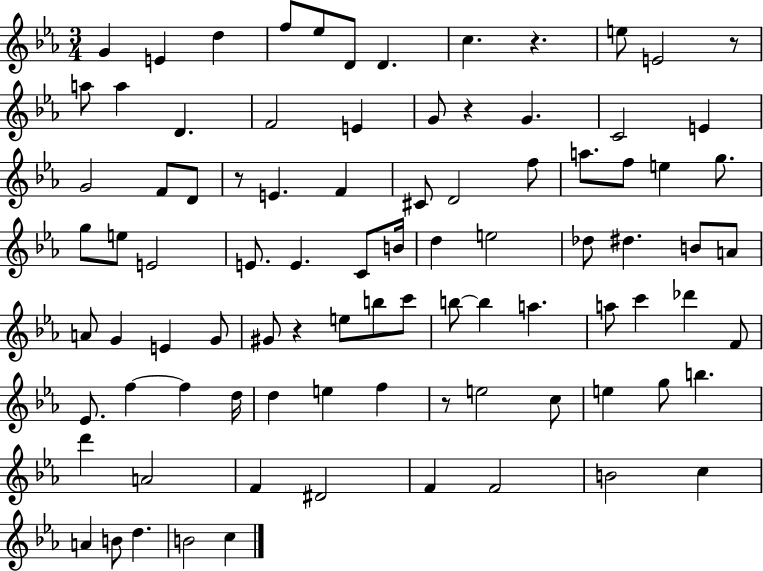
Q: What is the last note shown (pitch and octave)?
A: C5